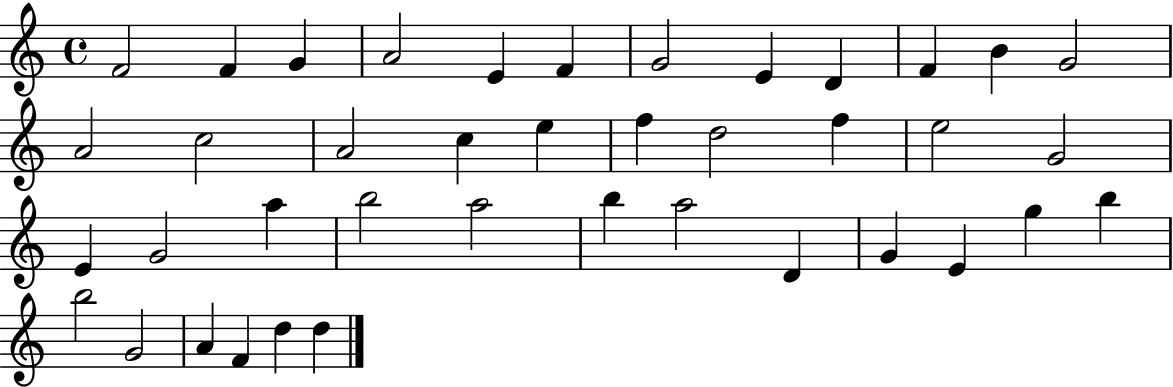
X:1
T:
M:C
L:1/8
K:C
F4 F2 G2 | A4 E2 F2 | G4 E2 D2 | F2 B2 G4 |
A4 c4 | A4 c2 e2 | f2 d4 f2 | e4 G4 |
E2 G4 a2 | b4 a4 | b2 a4 D2 | G2 E2 g2 b2 |
b4 G4 | A2 F2 d2 d2 |]